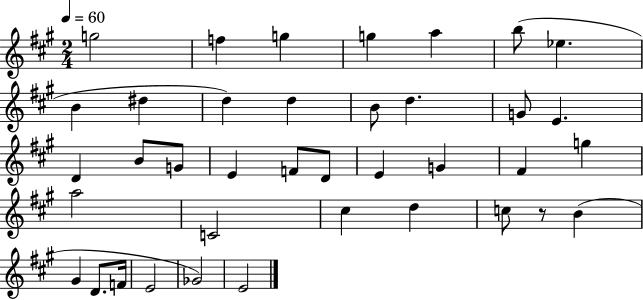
{
  \clef treble
  \numericTimeSignature
  \time 2/4
  \key a \major
  \tempo 4 = 60
  g''2 | f''4 g''4 | g''4 a''4 | b''8( ees''4. | \break b'4 dis''4 | d''4) d''4 | b'8 d''4. | g'8 e'4. | \break d'4 b'8 g'8 | e'4 f'8 d'8 | e'4 g'4 | fis'4 g''4 | \break a''2 | c'2 | cis''4 d''4 | c''8 r8 b'4( | \break gis'4 d'8. f'16 | e'2 | ges'2) | e'2 | \break \bar "|."
}